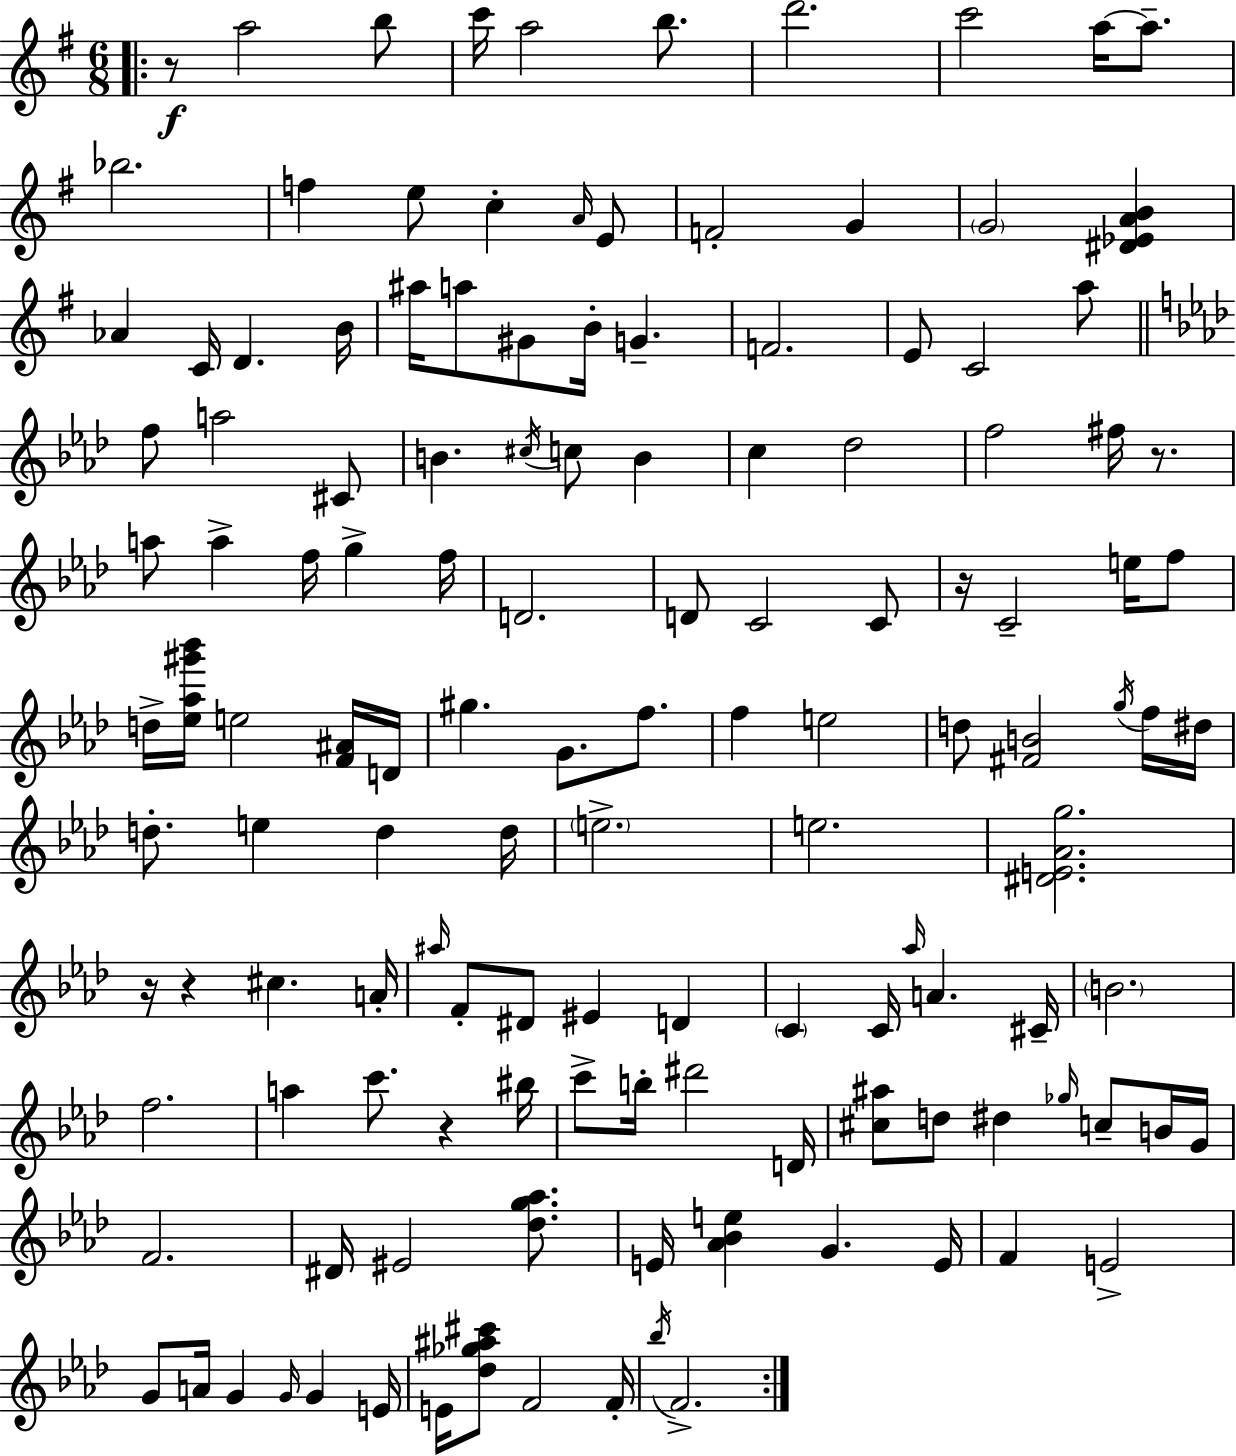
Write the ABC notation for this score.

X:1
T:
M:6/8
L:1/8
K:G
|: !f!z a4 b | c'/2 a4 b3/2 | d'6 | c'4 a/2- !tenuto!a3/2 |
_b6 | =f2 e .c2 {A/2} E | .=F4 G2 | G4 [^D_EAB]2 |
_A2 C/2 D3 B/2 | ^a/2 =a ^G .B/2 !tenuto!=G3 | =F6 | E C4 a ||
K:Fm
f =a4 ^C | =B3 {/^c/2} =c =B2 | c2 d4 | f4 ^f/2 z3/2 |
=a !accent!=a2 f/2 !accent!g2 f/2 | =D6 | =D C4 C | z/2 !tenuto!C4 =e/2 f |
!accent!=d/2 [ea^g'b']/2 =e4 [F^A]/2 =D/2 | ^g3 =G3/2 f3/2 | f2 =e4 | =d [^F=B]4 {/g/2} =f/2 ^d/2 |
.=d3/2 =e2 =d2 =d/2 | !accent!=e6 | =e6 | [^D=EAg]6 |
z/2 z2 ^c3 .=A/2 | {^a/2} .F ^D ^E2 =D2 | C2 C/2 {a/2} =A3 !tenuto!^C/2 | =B6 |
f6 | =a2 c'3/2 z2 ^b/2 | !accent!c' .=b/2 ^d'4 =D/2 | [^c^a] =d ^d2 {_g/2} !tenuto!=c =B/2 =G/2 |
F6 | ^D/2 ^E4 [_dga]3/2 | =E/2 [AB=e]2 G3 =E/2 | F2 !accent!=E4 |
G =A/2 G2 {G/2} G2 =E/2 | =E/2 [d_g^a^c'] F4 .F/2 | {/b/2} !accent!F6 :|